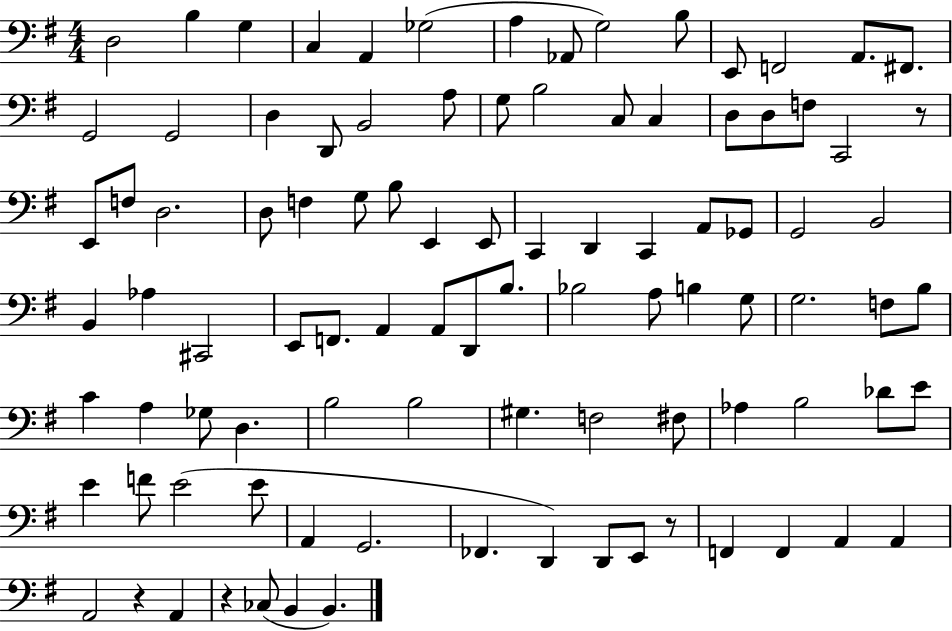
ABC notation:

X:1
T:
M:4/4
L:1/8
K:G clef=bass
D,4 B,2 G,2 | C,2 A,,2 (_G,4 | A,2 _A,, G,4) B, | E,, =F,,4 A,,3/2 ^F,,3/2 |
G,,4 G,,4 | D,2 D,, B,,4 A, | G, B,4 C, C,2 | D, D, =F, C,,4 z |
E,, =F, D,6 | D, =F,2 G, B, E,,2 E,, | C,,2 D,,2 C,,2 A,, _G,, | G,,4 B,,4 |
B,,2 _A,2 ^C,,4 | E,, =F,,3/2 A,,2 A,, D,, B,3/2 | _B,4 A, =B,2 G, | G,6 =F, B, |
C2 A,2 _G, D,3 | B,4 B,4 | ^G,3 =F,4 ^F, | _A,2 B,4 _D E |
E2 =F (E4 E | A,,2 G,,6 | _F,,3 D,,2) D,, E,, z | =F,,2 =F,,2 A,,2 A,,2 |
A,,4 z2 A,,2 | z2 (_C, B,,2 B,,3) |]